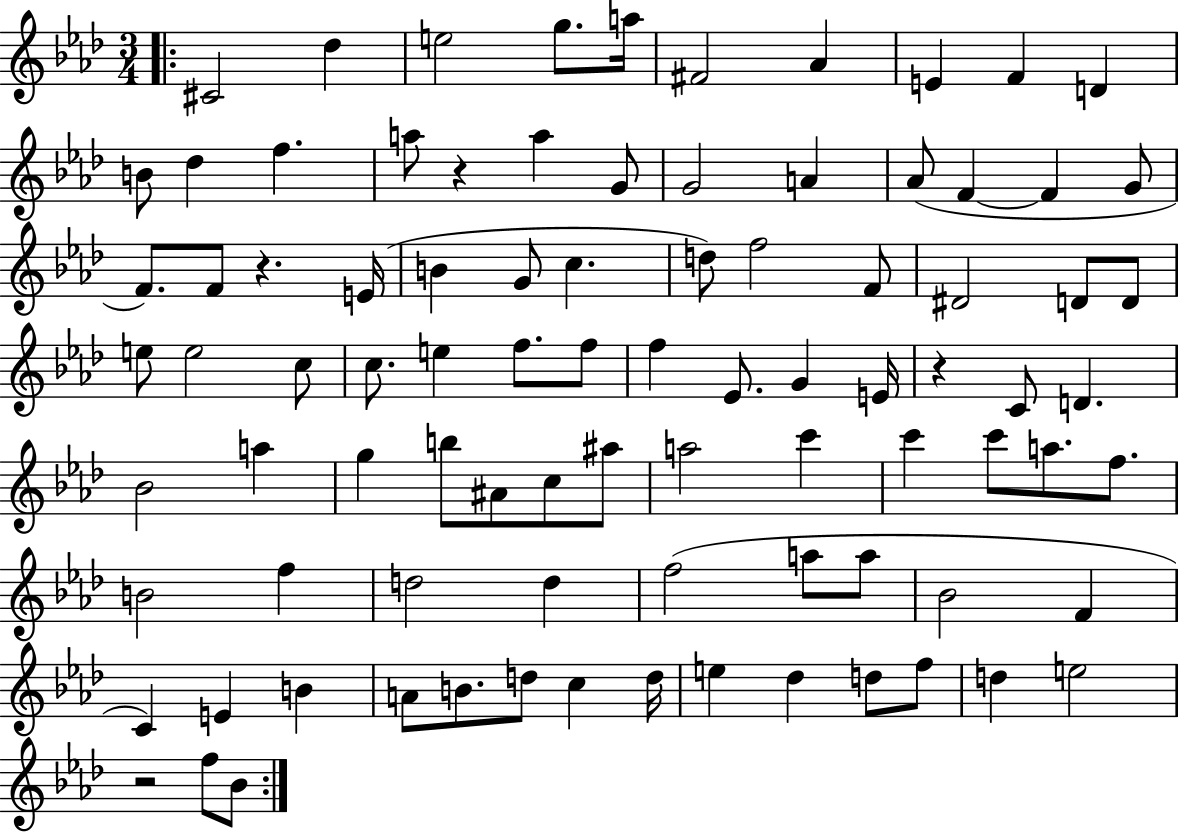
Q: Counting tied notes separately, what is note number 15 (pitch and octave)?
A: A5